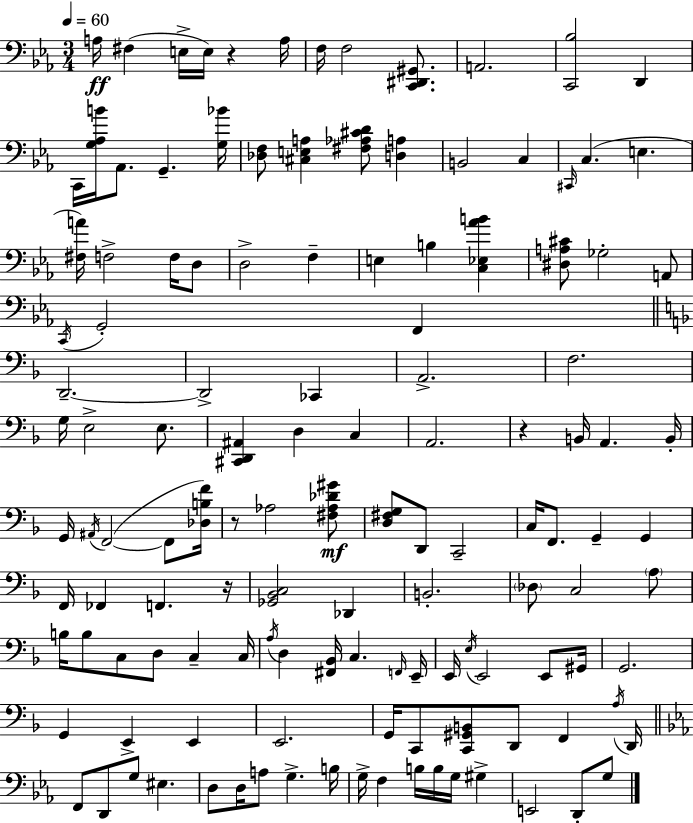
{
  \clef bass
  \numericTimeSignature
  \time 3/4
  \key ees \major
  \tempo 4 = 60
  a16\ff fis4( e16-> e16) r4 a16 | f16 f2 <c, dis, gis,>8. | a,2. | <c, bes>2 d,4 | \break c,16 <g aes b'>16 aes,8. g,4.-- <g bes'>16 | <des f>8 <cis e a>4 <fis aes cis' d'>8 <d a>4 | b,2 c4 | \grace { cis,16 } c4.( e4. | \break <fis a'>16) f2-> f16 d8 | d2-> f4-- | e4 b4 <c ees aes' b'>4 | <dis a cis'>8 ges2-. a,8 | \break \acciaccatura { c,16 } g,2-. f,4 | \bar "||" \break \key f \major d,2.--~ | d,2-> ces,4 | a,2.-> | f2. | \break g16 e2-> e8. | <cis, d, ais,>4 d4 c4 | a,2. | r4 b,16 a,4. b,16-. | \break g,16 \acciaccatura { ais,16 } f,2~( f,8 <des b f'>16) | r8 aes2 <fis aes des' gis'>8\mf | <d fis g>8 d,8 c,2-- | c16 f,8. g,4-- g,4 | \break f,16 fes,4 f,4. r16 | <ges, bes, c>2 des,4 | b,2.-. | \parenthesize des8 c2 \parenthesize a8 | \break b16 b8 c8 d8 c4-- c16 | \acciaccatura { a16 } d4 <fis, bes,>16 c4. \grace { f,16 } e,16-- | e,16 \acciaccatura { e16 } e,2 e,8 gis,16 | g,2. | \break g,4 e,4-> e,4 | e,2. | g,16 c,8 <c, gis, b,>8 d,8 f,4 \acciaccatura { a16 } d,16 | \bar "||" \break \key c \minor f,8 d,8 g8 eis4. | d8 d16 a8 g4.-> b16 | g16-> f4 b16 b16 g16 gis4-> | e,2 d,8-. g8 | \break \bar "|."
}